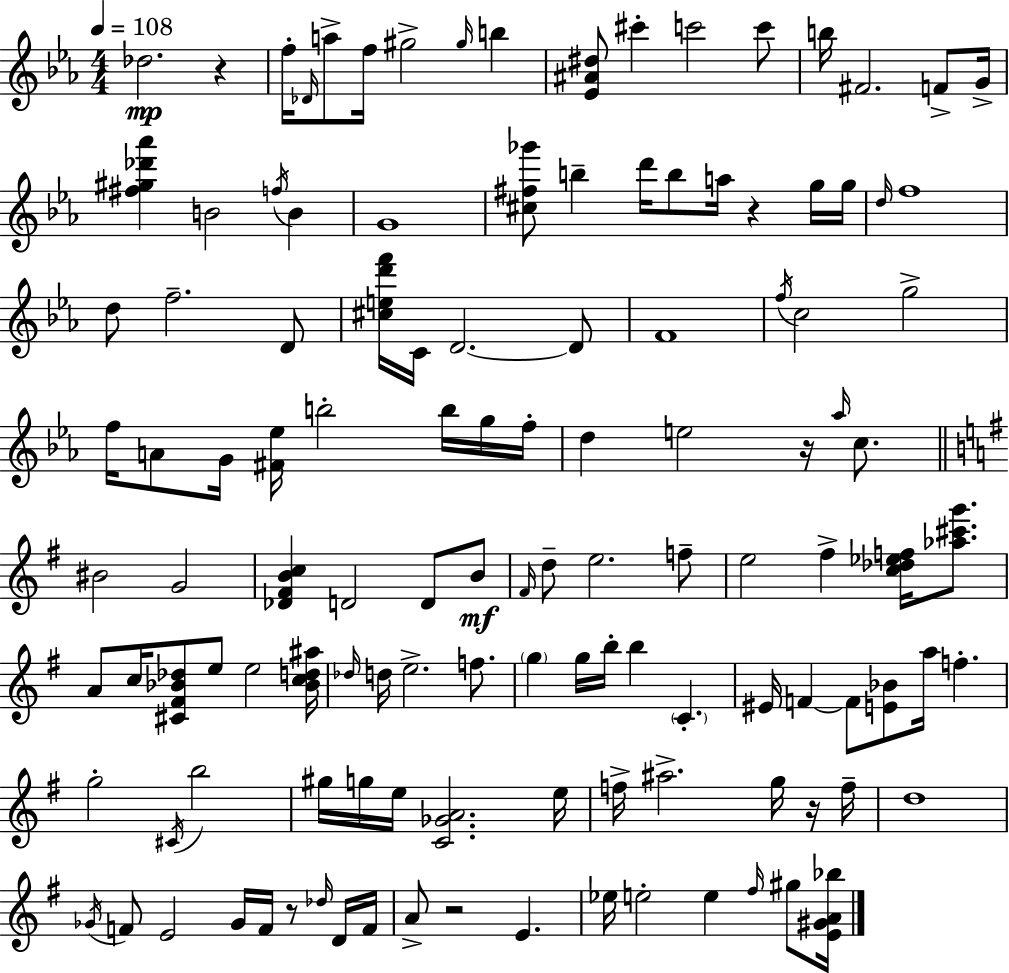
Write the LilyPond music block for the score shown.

{
  \clef treble
  \numericTimeSignature
  \time 4/4
  \key c \minor
  \tempo 4 = 108
  des''2.\mp r4 | f''16-. \grace { des'16 } a''8-> f''16 gis''2-> \grace { gis''16 } b''4 | <ees' ais' dis''>8 cis'''4-. c'''2 c'''8 | b''16 fis'2. f'8-> g'16-> | \break <fis'' gis'' des''' aes'''>4 b'2 \acciaccatura { f''16 } b'4 | g'1 | <cis'' fis'' ges'''>8 b''4-- d'''16 b''8 a''16 r4 g''16 g''16 | \grace { d''16 } f''1 | \break d''8 f''2.-- d'8 | <cis'' e'' d''' f'''>16 c'16 d'2.~ d'8 | f'1 | \acciaccatura { f''16 } c''2 g''2-> | \break f''16 a'8 g'16 <fis' ees''>16 b''2-. b''16 g''16 f''16-. | d''4 e''2 r16 \grace { aes''16 } c''8. | \bar "||" \break \key g \major bis'2 g'2 | <des' fis' b' c''>4 d'2 d'8 b'8\mf | \grace { fis'16 } d''8-- e''2. f''8-- | e''2 fis''4-> <c'' des'' ees'' f''>16 <aes'' cis''' g'''>8. | \break a'8 c''16 <cis' fis' bes' des''>8 e''8 e''2 <bes' c'' d'' ais''>16 | \grace { des''16 } d''16 e''2.-> f''8. | \parenthesize g''4 g''16 b''16-. b''4 \parenthesize c'4.-. | eis'16 f'4~ f'8 <e' bes'>8 a''16 f''4.-. | \break g''2-. \acciaccatura { cis'16 } b''2 | gis''16 g''16 e''16 <c' ges' a'>2. e''16 | f''16-> ais''2.-> g''16 r16 f''16-- | d''1 | \break \acciaccatura { ges'16 } f'8 e'2 ges'16 f'16 r8 \grace { des''16 } d'16 f'16 | a'8-> r2 e'4. | ees''16 e''2-. e''4 \grace { fis''16 } gis''8 <e' gis' a' bes''>16 | \bar "|."
}